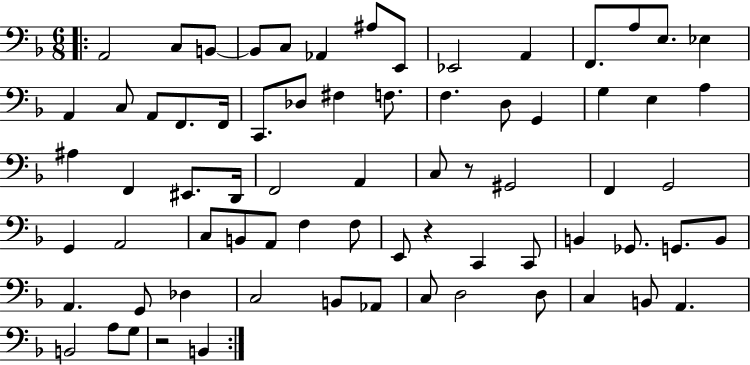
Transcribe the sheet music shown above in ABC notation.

X:1
T:
M:6/8
L:1/8
K:F clef=bass
|: A,,4 C, =B,,- | =B,, C, _A,,2 ^A, E,, | _E,,4 A,,2 | F,,3/2 A, E,3/2 _E,2 |
A,,2 C, A,, F,,3/2 F,,/2 | C,,3/2 _D, ^F,2 =F,3/2 | F,3 D, G,,2 | G,2 E,2 A,2 |
^A,2 F,,2 ^E,,3/2 D,,/2 | F,,4 A,,2 | C, z ^G,,4 | F,,2 G,,4 |
G,,2 A,,4 | C, =B,, A,, F,2 F, | E,, z2 C,,2 C,, | =B,,2 _G,,3/2 =G,,3/2 =B,, |
A,,3 G,, _D,2 | C,4 =B,, _A,, | C, D,4 D, | C,2 =B,, A,,3 |
=B,,4 A, G, | z4 =B,,2 :|